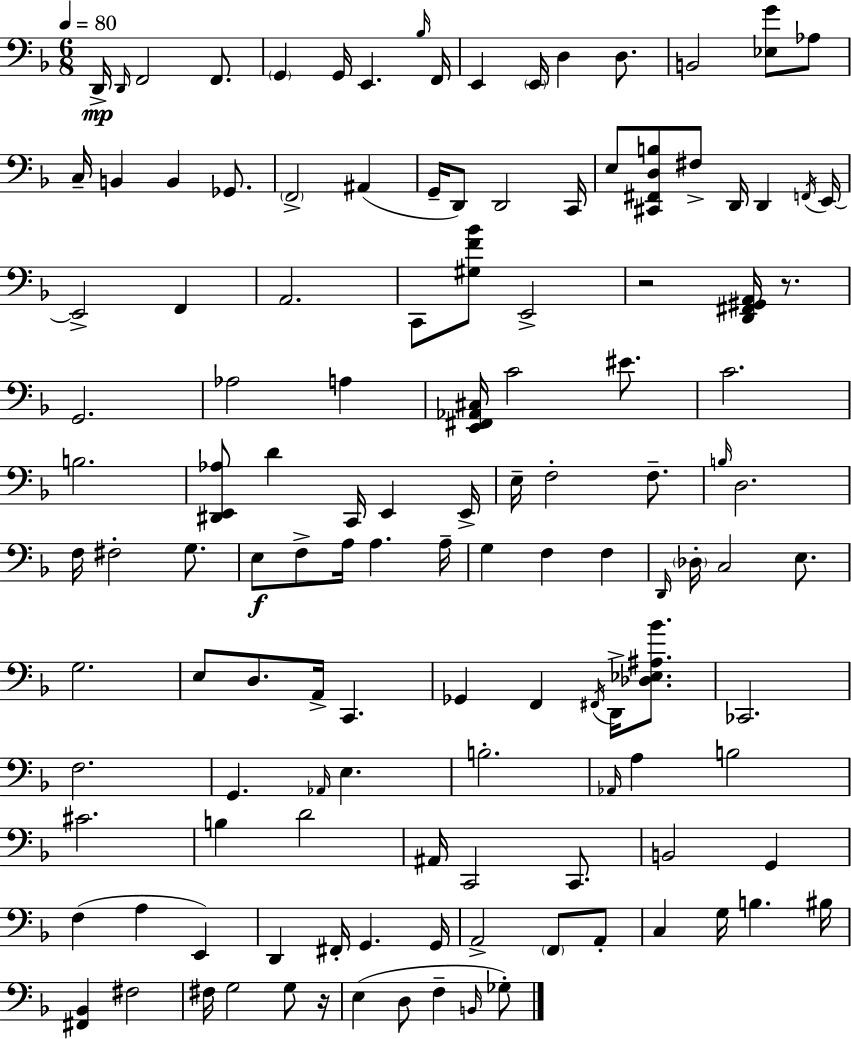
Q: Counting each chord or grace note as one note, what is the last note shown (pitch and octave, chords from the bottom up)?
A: Gb3